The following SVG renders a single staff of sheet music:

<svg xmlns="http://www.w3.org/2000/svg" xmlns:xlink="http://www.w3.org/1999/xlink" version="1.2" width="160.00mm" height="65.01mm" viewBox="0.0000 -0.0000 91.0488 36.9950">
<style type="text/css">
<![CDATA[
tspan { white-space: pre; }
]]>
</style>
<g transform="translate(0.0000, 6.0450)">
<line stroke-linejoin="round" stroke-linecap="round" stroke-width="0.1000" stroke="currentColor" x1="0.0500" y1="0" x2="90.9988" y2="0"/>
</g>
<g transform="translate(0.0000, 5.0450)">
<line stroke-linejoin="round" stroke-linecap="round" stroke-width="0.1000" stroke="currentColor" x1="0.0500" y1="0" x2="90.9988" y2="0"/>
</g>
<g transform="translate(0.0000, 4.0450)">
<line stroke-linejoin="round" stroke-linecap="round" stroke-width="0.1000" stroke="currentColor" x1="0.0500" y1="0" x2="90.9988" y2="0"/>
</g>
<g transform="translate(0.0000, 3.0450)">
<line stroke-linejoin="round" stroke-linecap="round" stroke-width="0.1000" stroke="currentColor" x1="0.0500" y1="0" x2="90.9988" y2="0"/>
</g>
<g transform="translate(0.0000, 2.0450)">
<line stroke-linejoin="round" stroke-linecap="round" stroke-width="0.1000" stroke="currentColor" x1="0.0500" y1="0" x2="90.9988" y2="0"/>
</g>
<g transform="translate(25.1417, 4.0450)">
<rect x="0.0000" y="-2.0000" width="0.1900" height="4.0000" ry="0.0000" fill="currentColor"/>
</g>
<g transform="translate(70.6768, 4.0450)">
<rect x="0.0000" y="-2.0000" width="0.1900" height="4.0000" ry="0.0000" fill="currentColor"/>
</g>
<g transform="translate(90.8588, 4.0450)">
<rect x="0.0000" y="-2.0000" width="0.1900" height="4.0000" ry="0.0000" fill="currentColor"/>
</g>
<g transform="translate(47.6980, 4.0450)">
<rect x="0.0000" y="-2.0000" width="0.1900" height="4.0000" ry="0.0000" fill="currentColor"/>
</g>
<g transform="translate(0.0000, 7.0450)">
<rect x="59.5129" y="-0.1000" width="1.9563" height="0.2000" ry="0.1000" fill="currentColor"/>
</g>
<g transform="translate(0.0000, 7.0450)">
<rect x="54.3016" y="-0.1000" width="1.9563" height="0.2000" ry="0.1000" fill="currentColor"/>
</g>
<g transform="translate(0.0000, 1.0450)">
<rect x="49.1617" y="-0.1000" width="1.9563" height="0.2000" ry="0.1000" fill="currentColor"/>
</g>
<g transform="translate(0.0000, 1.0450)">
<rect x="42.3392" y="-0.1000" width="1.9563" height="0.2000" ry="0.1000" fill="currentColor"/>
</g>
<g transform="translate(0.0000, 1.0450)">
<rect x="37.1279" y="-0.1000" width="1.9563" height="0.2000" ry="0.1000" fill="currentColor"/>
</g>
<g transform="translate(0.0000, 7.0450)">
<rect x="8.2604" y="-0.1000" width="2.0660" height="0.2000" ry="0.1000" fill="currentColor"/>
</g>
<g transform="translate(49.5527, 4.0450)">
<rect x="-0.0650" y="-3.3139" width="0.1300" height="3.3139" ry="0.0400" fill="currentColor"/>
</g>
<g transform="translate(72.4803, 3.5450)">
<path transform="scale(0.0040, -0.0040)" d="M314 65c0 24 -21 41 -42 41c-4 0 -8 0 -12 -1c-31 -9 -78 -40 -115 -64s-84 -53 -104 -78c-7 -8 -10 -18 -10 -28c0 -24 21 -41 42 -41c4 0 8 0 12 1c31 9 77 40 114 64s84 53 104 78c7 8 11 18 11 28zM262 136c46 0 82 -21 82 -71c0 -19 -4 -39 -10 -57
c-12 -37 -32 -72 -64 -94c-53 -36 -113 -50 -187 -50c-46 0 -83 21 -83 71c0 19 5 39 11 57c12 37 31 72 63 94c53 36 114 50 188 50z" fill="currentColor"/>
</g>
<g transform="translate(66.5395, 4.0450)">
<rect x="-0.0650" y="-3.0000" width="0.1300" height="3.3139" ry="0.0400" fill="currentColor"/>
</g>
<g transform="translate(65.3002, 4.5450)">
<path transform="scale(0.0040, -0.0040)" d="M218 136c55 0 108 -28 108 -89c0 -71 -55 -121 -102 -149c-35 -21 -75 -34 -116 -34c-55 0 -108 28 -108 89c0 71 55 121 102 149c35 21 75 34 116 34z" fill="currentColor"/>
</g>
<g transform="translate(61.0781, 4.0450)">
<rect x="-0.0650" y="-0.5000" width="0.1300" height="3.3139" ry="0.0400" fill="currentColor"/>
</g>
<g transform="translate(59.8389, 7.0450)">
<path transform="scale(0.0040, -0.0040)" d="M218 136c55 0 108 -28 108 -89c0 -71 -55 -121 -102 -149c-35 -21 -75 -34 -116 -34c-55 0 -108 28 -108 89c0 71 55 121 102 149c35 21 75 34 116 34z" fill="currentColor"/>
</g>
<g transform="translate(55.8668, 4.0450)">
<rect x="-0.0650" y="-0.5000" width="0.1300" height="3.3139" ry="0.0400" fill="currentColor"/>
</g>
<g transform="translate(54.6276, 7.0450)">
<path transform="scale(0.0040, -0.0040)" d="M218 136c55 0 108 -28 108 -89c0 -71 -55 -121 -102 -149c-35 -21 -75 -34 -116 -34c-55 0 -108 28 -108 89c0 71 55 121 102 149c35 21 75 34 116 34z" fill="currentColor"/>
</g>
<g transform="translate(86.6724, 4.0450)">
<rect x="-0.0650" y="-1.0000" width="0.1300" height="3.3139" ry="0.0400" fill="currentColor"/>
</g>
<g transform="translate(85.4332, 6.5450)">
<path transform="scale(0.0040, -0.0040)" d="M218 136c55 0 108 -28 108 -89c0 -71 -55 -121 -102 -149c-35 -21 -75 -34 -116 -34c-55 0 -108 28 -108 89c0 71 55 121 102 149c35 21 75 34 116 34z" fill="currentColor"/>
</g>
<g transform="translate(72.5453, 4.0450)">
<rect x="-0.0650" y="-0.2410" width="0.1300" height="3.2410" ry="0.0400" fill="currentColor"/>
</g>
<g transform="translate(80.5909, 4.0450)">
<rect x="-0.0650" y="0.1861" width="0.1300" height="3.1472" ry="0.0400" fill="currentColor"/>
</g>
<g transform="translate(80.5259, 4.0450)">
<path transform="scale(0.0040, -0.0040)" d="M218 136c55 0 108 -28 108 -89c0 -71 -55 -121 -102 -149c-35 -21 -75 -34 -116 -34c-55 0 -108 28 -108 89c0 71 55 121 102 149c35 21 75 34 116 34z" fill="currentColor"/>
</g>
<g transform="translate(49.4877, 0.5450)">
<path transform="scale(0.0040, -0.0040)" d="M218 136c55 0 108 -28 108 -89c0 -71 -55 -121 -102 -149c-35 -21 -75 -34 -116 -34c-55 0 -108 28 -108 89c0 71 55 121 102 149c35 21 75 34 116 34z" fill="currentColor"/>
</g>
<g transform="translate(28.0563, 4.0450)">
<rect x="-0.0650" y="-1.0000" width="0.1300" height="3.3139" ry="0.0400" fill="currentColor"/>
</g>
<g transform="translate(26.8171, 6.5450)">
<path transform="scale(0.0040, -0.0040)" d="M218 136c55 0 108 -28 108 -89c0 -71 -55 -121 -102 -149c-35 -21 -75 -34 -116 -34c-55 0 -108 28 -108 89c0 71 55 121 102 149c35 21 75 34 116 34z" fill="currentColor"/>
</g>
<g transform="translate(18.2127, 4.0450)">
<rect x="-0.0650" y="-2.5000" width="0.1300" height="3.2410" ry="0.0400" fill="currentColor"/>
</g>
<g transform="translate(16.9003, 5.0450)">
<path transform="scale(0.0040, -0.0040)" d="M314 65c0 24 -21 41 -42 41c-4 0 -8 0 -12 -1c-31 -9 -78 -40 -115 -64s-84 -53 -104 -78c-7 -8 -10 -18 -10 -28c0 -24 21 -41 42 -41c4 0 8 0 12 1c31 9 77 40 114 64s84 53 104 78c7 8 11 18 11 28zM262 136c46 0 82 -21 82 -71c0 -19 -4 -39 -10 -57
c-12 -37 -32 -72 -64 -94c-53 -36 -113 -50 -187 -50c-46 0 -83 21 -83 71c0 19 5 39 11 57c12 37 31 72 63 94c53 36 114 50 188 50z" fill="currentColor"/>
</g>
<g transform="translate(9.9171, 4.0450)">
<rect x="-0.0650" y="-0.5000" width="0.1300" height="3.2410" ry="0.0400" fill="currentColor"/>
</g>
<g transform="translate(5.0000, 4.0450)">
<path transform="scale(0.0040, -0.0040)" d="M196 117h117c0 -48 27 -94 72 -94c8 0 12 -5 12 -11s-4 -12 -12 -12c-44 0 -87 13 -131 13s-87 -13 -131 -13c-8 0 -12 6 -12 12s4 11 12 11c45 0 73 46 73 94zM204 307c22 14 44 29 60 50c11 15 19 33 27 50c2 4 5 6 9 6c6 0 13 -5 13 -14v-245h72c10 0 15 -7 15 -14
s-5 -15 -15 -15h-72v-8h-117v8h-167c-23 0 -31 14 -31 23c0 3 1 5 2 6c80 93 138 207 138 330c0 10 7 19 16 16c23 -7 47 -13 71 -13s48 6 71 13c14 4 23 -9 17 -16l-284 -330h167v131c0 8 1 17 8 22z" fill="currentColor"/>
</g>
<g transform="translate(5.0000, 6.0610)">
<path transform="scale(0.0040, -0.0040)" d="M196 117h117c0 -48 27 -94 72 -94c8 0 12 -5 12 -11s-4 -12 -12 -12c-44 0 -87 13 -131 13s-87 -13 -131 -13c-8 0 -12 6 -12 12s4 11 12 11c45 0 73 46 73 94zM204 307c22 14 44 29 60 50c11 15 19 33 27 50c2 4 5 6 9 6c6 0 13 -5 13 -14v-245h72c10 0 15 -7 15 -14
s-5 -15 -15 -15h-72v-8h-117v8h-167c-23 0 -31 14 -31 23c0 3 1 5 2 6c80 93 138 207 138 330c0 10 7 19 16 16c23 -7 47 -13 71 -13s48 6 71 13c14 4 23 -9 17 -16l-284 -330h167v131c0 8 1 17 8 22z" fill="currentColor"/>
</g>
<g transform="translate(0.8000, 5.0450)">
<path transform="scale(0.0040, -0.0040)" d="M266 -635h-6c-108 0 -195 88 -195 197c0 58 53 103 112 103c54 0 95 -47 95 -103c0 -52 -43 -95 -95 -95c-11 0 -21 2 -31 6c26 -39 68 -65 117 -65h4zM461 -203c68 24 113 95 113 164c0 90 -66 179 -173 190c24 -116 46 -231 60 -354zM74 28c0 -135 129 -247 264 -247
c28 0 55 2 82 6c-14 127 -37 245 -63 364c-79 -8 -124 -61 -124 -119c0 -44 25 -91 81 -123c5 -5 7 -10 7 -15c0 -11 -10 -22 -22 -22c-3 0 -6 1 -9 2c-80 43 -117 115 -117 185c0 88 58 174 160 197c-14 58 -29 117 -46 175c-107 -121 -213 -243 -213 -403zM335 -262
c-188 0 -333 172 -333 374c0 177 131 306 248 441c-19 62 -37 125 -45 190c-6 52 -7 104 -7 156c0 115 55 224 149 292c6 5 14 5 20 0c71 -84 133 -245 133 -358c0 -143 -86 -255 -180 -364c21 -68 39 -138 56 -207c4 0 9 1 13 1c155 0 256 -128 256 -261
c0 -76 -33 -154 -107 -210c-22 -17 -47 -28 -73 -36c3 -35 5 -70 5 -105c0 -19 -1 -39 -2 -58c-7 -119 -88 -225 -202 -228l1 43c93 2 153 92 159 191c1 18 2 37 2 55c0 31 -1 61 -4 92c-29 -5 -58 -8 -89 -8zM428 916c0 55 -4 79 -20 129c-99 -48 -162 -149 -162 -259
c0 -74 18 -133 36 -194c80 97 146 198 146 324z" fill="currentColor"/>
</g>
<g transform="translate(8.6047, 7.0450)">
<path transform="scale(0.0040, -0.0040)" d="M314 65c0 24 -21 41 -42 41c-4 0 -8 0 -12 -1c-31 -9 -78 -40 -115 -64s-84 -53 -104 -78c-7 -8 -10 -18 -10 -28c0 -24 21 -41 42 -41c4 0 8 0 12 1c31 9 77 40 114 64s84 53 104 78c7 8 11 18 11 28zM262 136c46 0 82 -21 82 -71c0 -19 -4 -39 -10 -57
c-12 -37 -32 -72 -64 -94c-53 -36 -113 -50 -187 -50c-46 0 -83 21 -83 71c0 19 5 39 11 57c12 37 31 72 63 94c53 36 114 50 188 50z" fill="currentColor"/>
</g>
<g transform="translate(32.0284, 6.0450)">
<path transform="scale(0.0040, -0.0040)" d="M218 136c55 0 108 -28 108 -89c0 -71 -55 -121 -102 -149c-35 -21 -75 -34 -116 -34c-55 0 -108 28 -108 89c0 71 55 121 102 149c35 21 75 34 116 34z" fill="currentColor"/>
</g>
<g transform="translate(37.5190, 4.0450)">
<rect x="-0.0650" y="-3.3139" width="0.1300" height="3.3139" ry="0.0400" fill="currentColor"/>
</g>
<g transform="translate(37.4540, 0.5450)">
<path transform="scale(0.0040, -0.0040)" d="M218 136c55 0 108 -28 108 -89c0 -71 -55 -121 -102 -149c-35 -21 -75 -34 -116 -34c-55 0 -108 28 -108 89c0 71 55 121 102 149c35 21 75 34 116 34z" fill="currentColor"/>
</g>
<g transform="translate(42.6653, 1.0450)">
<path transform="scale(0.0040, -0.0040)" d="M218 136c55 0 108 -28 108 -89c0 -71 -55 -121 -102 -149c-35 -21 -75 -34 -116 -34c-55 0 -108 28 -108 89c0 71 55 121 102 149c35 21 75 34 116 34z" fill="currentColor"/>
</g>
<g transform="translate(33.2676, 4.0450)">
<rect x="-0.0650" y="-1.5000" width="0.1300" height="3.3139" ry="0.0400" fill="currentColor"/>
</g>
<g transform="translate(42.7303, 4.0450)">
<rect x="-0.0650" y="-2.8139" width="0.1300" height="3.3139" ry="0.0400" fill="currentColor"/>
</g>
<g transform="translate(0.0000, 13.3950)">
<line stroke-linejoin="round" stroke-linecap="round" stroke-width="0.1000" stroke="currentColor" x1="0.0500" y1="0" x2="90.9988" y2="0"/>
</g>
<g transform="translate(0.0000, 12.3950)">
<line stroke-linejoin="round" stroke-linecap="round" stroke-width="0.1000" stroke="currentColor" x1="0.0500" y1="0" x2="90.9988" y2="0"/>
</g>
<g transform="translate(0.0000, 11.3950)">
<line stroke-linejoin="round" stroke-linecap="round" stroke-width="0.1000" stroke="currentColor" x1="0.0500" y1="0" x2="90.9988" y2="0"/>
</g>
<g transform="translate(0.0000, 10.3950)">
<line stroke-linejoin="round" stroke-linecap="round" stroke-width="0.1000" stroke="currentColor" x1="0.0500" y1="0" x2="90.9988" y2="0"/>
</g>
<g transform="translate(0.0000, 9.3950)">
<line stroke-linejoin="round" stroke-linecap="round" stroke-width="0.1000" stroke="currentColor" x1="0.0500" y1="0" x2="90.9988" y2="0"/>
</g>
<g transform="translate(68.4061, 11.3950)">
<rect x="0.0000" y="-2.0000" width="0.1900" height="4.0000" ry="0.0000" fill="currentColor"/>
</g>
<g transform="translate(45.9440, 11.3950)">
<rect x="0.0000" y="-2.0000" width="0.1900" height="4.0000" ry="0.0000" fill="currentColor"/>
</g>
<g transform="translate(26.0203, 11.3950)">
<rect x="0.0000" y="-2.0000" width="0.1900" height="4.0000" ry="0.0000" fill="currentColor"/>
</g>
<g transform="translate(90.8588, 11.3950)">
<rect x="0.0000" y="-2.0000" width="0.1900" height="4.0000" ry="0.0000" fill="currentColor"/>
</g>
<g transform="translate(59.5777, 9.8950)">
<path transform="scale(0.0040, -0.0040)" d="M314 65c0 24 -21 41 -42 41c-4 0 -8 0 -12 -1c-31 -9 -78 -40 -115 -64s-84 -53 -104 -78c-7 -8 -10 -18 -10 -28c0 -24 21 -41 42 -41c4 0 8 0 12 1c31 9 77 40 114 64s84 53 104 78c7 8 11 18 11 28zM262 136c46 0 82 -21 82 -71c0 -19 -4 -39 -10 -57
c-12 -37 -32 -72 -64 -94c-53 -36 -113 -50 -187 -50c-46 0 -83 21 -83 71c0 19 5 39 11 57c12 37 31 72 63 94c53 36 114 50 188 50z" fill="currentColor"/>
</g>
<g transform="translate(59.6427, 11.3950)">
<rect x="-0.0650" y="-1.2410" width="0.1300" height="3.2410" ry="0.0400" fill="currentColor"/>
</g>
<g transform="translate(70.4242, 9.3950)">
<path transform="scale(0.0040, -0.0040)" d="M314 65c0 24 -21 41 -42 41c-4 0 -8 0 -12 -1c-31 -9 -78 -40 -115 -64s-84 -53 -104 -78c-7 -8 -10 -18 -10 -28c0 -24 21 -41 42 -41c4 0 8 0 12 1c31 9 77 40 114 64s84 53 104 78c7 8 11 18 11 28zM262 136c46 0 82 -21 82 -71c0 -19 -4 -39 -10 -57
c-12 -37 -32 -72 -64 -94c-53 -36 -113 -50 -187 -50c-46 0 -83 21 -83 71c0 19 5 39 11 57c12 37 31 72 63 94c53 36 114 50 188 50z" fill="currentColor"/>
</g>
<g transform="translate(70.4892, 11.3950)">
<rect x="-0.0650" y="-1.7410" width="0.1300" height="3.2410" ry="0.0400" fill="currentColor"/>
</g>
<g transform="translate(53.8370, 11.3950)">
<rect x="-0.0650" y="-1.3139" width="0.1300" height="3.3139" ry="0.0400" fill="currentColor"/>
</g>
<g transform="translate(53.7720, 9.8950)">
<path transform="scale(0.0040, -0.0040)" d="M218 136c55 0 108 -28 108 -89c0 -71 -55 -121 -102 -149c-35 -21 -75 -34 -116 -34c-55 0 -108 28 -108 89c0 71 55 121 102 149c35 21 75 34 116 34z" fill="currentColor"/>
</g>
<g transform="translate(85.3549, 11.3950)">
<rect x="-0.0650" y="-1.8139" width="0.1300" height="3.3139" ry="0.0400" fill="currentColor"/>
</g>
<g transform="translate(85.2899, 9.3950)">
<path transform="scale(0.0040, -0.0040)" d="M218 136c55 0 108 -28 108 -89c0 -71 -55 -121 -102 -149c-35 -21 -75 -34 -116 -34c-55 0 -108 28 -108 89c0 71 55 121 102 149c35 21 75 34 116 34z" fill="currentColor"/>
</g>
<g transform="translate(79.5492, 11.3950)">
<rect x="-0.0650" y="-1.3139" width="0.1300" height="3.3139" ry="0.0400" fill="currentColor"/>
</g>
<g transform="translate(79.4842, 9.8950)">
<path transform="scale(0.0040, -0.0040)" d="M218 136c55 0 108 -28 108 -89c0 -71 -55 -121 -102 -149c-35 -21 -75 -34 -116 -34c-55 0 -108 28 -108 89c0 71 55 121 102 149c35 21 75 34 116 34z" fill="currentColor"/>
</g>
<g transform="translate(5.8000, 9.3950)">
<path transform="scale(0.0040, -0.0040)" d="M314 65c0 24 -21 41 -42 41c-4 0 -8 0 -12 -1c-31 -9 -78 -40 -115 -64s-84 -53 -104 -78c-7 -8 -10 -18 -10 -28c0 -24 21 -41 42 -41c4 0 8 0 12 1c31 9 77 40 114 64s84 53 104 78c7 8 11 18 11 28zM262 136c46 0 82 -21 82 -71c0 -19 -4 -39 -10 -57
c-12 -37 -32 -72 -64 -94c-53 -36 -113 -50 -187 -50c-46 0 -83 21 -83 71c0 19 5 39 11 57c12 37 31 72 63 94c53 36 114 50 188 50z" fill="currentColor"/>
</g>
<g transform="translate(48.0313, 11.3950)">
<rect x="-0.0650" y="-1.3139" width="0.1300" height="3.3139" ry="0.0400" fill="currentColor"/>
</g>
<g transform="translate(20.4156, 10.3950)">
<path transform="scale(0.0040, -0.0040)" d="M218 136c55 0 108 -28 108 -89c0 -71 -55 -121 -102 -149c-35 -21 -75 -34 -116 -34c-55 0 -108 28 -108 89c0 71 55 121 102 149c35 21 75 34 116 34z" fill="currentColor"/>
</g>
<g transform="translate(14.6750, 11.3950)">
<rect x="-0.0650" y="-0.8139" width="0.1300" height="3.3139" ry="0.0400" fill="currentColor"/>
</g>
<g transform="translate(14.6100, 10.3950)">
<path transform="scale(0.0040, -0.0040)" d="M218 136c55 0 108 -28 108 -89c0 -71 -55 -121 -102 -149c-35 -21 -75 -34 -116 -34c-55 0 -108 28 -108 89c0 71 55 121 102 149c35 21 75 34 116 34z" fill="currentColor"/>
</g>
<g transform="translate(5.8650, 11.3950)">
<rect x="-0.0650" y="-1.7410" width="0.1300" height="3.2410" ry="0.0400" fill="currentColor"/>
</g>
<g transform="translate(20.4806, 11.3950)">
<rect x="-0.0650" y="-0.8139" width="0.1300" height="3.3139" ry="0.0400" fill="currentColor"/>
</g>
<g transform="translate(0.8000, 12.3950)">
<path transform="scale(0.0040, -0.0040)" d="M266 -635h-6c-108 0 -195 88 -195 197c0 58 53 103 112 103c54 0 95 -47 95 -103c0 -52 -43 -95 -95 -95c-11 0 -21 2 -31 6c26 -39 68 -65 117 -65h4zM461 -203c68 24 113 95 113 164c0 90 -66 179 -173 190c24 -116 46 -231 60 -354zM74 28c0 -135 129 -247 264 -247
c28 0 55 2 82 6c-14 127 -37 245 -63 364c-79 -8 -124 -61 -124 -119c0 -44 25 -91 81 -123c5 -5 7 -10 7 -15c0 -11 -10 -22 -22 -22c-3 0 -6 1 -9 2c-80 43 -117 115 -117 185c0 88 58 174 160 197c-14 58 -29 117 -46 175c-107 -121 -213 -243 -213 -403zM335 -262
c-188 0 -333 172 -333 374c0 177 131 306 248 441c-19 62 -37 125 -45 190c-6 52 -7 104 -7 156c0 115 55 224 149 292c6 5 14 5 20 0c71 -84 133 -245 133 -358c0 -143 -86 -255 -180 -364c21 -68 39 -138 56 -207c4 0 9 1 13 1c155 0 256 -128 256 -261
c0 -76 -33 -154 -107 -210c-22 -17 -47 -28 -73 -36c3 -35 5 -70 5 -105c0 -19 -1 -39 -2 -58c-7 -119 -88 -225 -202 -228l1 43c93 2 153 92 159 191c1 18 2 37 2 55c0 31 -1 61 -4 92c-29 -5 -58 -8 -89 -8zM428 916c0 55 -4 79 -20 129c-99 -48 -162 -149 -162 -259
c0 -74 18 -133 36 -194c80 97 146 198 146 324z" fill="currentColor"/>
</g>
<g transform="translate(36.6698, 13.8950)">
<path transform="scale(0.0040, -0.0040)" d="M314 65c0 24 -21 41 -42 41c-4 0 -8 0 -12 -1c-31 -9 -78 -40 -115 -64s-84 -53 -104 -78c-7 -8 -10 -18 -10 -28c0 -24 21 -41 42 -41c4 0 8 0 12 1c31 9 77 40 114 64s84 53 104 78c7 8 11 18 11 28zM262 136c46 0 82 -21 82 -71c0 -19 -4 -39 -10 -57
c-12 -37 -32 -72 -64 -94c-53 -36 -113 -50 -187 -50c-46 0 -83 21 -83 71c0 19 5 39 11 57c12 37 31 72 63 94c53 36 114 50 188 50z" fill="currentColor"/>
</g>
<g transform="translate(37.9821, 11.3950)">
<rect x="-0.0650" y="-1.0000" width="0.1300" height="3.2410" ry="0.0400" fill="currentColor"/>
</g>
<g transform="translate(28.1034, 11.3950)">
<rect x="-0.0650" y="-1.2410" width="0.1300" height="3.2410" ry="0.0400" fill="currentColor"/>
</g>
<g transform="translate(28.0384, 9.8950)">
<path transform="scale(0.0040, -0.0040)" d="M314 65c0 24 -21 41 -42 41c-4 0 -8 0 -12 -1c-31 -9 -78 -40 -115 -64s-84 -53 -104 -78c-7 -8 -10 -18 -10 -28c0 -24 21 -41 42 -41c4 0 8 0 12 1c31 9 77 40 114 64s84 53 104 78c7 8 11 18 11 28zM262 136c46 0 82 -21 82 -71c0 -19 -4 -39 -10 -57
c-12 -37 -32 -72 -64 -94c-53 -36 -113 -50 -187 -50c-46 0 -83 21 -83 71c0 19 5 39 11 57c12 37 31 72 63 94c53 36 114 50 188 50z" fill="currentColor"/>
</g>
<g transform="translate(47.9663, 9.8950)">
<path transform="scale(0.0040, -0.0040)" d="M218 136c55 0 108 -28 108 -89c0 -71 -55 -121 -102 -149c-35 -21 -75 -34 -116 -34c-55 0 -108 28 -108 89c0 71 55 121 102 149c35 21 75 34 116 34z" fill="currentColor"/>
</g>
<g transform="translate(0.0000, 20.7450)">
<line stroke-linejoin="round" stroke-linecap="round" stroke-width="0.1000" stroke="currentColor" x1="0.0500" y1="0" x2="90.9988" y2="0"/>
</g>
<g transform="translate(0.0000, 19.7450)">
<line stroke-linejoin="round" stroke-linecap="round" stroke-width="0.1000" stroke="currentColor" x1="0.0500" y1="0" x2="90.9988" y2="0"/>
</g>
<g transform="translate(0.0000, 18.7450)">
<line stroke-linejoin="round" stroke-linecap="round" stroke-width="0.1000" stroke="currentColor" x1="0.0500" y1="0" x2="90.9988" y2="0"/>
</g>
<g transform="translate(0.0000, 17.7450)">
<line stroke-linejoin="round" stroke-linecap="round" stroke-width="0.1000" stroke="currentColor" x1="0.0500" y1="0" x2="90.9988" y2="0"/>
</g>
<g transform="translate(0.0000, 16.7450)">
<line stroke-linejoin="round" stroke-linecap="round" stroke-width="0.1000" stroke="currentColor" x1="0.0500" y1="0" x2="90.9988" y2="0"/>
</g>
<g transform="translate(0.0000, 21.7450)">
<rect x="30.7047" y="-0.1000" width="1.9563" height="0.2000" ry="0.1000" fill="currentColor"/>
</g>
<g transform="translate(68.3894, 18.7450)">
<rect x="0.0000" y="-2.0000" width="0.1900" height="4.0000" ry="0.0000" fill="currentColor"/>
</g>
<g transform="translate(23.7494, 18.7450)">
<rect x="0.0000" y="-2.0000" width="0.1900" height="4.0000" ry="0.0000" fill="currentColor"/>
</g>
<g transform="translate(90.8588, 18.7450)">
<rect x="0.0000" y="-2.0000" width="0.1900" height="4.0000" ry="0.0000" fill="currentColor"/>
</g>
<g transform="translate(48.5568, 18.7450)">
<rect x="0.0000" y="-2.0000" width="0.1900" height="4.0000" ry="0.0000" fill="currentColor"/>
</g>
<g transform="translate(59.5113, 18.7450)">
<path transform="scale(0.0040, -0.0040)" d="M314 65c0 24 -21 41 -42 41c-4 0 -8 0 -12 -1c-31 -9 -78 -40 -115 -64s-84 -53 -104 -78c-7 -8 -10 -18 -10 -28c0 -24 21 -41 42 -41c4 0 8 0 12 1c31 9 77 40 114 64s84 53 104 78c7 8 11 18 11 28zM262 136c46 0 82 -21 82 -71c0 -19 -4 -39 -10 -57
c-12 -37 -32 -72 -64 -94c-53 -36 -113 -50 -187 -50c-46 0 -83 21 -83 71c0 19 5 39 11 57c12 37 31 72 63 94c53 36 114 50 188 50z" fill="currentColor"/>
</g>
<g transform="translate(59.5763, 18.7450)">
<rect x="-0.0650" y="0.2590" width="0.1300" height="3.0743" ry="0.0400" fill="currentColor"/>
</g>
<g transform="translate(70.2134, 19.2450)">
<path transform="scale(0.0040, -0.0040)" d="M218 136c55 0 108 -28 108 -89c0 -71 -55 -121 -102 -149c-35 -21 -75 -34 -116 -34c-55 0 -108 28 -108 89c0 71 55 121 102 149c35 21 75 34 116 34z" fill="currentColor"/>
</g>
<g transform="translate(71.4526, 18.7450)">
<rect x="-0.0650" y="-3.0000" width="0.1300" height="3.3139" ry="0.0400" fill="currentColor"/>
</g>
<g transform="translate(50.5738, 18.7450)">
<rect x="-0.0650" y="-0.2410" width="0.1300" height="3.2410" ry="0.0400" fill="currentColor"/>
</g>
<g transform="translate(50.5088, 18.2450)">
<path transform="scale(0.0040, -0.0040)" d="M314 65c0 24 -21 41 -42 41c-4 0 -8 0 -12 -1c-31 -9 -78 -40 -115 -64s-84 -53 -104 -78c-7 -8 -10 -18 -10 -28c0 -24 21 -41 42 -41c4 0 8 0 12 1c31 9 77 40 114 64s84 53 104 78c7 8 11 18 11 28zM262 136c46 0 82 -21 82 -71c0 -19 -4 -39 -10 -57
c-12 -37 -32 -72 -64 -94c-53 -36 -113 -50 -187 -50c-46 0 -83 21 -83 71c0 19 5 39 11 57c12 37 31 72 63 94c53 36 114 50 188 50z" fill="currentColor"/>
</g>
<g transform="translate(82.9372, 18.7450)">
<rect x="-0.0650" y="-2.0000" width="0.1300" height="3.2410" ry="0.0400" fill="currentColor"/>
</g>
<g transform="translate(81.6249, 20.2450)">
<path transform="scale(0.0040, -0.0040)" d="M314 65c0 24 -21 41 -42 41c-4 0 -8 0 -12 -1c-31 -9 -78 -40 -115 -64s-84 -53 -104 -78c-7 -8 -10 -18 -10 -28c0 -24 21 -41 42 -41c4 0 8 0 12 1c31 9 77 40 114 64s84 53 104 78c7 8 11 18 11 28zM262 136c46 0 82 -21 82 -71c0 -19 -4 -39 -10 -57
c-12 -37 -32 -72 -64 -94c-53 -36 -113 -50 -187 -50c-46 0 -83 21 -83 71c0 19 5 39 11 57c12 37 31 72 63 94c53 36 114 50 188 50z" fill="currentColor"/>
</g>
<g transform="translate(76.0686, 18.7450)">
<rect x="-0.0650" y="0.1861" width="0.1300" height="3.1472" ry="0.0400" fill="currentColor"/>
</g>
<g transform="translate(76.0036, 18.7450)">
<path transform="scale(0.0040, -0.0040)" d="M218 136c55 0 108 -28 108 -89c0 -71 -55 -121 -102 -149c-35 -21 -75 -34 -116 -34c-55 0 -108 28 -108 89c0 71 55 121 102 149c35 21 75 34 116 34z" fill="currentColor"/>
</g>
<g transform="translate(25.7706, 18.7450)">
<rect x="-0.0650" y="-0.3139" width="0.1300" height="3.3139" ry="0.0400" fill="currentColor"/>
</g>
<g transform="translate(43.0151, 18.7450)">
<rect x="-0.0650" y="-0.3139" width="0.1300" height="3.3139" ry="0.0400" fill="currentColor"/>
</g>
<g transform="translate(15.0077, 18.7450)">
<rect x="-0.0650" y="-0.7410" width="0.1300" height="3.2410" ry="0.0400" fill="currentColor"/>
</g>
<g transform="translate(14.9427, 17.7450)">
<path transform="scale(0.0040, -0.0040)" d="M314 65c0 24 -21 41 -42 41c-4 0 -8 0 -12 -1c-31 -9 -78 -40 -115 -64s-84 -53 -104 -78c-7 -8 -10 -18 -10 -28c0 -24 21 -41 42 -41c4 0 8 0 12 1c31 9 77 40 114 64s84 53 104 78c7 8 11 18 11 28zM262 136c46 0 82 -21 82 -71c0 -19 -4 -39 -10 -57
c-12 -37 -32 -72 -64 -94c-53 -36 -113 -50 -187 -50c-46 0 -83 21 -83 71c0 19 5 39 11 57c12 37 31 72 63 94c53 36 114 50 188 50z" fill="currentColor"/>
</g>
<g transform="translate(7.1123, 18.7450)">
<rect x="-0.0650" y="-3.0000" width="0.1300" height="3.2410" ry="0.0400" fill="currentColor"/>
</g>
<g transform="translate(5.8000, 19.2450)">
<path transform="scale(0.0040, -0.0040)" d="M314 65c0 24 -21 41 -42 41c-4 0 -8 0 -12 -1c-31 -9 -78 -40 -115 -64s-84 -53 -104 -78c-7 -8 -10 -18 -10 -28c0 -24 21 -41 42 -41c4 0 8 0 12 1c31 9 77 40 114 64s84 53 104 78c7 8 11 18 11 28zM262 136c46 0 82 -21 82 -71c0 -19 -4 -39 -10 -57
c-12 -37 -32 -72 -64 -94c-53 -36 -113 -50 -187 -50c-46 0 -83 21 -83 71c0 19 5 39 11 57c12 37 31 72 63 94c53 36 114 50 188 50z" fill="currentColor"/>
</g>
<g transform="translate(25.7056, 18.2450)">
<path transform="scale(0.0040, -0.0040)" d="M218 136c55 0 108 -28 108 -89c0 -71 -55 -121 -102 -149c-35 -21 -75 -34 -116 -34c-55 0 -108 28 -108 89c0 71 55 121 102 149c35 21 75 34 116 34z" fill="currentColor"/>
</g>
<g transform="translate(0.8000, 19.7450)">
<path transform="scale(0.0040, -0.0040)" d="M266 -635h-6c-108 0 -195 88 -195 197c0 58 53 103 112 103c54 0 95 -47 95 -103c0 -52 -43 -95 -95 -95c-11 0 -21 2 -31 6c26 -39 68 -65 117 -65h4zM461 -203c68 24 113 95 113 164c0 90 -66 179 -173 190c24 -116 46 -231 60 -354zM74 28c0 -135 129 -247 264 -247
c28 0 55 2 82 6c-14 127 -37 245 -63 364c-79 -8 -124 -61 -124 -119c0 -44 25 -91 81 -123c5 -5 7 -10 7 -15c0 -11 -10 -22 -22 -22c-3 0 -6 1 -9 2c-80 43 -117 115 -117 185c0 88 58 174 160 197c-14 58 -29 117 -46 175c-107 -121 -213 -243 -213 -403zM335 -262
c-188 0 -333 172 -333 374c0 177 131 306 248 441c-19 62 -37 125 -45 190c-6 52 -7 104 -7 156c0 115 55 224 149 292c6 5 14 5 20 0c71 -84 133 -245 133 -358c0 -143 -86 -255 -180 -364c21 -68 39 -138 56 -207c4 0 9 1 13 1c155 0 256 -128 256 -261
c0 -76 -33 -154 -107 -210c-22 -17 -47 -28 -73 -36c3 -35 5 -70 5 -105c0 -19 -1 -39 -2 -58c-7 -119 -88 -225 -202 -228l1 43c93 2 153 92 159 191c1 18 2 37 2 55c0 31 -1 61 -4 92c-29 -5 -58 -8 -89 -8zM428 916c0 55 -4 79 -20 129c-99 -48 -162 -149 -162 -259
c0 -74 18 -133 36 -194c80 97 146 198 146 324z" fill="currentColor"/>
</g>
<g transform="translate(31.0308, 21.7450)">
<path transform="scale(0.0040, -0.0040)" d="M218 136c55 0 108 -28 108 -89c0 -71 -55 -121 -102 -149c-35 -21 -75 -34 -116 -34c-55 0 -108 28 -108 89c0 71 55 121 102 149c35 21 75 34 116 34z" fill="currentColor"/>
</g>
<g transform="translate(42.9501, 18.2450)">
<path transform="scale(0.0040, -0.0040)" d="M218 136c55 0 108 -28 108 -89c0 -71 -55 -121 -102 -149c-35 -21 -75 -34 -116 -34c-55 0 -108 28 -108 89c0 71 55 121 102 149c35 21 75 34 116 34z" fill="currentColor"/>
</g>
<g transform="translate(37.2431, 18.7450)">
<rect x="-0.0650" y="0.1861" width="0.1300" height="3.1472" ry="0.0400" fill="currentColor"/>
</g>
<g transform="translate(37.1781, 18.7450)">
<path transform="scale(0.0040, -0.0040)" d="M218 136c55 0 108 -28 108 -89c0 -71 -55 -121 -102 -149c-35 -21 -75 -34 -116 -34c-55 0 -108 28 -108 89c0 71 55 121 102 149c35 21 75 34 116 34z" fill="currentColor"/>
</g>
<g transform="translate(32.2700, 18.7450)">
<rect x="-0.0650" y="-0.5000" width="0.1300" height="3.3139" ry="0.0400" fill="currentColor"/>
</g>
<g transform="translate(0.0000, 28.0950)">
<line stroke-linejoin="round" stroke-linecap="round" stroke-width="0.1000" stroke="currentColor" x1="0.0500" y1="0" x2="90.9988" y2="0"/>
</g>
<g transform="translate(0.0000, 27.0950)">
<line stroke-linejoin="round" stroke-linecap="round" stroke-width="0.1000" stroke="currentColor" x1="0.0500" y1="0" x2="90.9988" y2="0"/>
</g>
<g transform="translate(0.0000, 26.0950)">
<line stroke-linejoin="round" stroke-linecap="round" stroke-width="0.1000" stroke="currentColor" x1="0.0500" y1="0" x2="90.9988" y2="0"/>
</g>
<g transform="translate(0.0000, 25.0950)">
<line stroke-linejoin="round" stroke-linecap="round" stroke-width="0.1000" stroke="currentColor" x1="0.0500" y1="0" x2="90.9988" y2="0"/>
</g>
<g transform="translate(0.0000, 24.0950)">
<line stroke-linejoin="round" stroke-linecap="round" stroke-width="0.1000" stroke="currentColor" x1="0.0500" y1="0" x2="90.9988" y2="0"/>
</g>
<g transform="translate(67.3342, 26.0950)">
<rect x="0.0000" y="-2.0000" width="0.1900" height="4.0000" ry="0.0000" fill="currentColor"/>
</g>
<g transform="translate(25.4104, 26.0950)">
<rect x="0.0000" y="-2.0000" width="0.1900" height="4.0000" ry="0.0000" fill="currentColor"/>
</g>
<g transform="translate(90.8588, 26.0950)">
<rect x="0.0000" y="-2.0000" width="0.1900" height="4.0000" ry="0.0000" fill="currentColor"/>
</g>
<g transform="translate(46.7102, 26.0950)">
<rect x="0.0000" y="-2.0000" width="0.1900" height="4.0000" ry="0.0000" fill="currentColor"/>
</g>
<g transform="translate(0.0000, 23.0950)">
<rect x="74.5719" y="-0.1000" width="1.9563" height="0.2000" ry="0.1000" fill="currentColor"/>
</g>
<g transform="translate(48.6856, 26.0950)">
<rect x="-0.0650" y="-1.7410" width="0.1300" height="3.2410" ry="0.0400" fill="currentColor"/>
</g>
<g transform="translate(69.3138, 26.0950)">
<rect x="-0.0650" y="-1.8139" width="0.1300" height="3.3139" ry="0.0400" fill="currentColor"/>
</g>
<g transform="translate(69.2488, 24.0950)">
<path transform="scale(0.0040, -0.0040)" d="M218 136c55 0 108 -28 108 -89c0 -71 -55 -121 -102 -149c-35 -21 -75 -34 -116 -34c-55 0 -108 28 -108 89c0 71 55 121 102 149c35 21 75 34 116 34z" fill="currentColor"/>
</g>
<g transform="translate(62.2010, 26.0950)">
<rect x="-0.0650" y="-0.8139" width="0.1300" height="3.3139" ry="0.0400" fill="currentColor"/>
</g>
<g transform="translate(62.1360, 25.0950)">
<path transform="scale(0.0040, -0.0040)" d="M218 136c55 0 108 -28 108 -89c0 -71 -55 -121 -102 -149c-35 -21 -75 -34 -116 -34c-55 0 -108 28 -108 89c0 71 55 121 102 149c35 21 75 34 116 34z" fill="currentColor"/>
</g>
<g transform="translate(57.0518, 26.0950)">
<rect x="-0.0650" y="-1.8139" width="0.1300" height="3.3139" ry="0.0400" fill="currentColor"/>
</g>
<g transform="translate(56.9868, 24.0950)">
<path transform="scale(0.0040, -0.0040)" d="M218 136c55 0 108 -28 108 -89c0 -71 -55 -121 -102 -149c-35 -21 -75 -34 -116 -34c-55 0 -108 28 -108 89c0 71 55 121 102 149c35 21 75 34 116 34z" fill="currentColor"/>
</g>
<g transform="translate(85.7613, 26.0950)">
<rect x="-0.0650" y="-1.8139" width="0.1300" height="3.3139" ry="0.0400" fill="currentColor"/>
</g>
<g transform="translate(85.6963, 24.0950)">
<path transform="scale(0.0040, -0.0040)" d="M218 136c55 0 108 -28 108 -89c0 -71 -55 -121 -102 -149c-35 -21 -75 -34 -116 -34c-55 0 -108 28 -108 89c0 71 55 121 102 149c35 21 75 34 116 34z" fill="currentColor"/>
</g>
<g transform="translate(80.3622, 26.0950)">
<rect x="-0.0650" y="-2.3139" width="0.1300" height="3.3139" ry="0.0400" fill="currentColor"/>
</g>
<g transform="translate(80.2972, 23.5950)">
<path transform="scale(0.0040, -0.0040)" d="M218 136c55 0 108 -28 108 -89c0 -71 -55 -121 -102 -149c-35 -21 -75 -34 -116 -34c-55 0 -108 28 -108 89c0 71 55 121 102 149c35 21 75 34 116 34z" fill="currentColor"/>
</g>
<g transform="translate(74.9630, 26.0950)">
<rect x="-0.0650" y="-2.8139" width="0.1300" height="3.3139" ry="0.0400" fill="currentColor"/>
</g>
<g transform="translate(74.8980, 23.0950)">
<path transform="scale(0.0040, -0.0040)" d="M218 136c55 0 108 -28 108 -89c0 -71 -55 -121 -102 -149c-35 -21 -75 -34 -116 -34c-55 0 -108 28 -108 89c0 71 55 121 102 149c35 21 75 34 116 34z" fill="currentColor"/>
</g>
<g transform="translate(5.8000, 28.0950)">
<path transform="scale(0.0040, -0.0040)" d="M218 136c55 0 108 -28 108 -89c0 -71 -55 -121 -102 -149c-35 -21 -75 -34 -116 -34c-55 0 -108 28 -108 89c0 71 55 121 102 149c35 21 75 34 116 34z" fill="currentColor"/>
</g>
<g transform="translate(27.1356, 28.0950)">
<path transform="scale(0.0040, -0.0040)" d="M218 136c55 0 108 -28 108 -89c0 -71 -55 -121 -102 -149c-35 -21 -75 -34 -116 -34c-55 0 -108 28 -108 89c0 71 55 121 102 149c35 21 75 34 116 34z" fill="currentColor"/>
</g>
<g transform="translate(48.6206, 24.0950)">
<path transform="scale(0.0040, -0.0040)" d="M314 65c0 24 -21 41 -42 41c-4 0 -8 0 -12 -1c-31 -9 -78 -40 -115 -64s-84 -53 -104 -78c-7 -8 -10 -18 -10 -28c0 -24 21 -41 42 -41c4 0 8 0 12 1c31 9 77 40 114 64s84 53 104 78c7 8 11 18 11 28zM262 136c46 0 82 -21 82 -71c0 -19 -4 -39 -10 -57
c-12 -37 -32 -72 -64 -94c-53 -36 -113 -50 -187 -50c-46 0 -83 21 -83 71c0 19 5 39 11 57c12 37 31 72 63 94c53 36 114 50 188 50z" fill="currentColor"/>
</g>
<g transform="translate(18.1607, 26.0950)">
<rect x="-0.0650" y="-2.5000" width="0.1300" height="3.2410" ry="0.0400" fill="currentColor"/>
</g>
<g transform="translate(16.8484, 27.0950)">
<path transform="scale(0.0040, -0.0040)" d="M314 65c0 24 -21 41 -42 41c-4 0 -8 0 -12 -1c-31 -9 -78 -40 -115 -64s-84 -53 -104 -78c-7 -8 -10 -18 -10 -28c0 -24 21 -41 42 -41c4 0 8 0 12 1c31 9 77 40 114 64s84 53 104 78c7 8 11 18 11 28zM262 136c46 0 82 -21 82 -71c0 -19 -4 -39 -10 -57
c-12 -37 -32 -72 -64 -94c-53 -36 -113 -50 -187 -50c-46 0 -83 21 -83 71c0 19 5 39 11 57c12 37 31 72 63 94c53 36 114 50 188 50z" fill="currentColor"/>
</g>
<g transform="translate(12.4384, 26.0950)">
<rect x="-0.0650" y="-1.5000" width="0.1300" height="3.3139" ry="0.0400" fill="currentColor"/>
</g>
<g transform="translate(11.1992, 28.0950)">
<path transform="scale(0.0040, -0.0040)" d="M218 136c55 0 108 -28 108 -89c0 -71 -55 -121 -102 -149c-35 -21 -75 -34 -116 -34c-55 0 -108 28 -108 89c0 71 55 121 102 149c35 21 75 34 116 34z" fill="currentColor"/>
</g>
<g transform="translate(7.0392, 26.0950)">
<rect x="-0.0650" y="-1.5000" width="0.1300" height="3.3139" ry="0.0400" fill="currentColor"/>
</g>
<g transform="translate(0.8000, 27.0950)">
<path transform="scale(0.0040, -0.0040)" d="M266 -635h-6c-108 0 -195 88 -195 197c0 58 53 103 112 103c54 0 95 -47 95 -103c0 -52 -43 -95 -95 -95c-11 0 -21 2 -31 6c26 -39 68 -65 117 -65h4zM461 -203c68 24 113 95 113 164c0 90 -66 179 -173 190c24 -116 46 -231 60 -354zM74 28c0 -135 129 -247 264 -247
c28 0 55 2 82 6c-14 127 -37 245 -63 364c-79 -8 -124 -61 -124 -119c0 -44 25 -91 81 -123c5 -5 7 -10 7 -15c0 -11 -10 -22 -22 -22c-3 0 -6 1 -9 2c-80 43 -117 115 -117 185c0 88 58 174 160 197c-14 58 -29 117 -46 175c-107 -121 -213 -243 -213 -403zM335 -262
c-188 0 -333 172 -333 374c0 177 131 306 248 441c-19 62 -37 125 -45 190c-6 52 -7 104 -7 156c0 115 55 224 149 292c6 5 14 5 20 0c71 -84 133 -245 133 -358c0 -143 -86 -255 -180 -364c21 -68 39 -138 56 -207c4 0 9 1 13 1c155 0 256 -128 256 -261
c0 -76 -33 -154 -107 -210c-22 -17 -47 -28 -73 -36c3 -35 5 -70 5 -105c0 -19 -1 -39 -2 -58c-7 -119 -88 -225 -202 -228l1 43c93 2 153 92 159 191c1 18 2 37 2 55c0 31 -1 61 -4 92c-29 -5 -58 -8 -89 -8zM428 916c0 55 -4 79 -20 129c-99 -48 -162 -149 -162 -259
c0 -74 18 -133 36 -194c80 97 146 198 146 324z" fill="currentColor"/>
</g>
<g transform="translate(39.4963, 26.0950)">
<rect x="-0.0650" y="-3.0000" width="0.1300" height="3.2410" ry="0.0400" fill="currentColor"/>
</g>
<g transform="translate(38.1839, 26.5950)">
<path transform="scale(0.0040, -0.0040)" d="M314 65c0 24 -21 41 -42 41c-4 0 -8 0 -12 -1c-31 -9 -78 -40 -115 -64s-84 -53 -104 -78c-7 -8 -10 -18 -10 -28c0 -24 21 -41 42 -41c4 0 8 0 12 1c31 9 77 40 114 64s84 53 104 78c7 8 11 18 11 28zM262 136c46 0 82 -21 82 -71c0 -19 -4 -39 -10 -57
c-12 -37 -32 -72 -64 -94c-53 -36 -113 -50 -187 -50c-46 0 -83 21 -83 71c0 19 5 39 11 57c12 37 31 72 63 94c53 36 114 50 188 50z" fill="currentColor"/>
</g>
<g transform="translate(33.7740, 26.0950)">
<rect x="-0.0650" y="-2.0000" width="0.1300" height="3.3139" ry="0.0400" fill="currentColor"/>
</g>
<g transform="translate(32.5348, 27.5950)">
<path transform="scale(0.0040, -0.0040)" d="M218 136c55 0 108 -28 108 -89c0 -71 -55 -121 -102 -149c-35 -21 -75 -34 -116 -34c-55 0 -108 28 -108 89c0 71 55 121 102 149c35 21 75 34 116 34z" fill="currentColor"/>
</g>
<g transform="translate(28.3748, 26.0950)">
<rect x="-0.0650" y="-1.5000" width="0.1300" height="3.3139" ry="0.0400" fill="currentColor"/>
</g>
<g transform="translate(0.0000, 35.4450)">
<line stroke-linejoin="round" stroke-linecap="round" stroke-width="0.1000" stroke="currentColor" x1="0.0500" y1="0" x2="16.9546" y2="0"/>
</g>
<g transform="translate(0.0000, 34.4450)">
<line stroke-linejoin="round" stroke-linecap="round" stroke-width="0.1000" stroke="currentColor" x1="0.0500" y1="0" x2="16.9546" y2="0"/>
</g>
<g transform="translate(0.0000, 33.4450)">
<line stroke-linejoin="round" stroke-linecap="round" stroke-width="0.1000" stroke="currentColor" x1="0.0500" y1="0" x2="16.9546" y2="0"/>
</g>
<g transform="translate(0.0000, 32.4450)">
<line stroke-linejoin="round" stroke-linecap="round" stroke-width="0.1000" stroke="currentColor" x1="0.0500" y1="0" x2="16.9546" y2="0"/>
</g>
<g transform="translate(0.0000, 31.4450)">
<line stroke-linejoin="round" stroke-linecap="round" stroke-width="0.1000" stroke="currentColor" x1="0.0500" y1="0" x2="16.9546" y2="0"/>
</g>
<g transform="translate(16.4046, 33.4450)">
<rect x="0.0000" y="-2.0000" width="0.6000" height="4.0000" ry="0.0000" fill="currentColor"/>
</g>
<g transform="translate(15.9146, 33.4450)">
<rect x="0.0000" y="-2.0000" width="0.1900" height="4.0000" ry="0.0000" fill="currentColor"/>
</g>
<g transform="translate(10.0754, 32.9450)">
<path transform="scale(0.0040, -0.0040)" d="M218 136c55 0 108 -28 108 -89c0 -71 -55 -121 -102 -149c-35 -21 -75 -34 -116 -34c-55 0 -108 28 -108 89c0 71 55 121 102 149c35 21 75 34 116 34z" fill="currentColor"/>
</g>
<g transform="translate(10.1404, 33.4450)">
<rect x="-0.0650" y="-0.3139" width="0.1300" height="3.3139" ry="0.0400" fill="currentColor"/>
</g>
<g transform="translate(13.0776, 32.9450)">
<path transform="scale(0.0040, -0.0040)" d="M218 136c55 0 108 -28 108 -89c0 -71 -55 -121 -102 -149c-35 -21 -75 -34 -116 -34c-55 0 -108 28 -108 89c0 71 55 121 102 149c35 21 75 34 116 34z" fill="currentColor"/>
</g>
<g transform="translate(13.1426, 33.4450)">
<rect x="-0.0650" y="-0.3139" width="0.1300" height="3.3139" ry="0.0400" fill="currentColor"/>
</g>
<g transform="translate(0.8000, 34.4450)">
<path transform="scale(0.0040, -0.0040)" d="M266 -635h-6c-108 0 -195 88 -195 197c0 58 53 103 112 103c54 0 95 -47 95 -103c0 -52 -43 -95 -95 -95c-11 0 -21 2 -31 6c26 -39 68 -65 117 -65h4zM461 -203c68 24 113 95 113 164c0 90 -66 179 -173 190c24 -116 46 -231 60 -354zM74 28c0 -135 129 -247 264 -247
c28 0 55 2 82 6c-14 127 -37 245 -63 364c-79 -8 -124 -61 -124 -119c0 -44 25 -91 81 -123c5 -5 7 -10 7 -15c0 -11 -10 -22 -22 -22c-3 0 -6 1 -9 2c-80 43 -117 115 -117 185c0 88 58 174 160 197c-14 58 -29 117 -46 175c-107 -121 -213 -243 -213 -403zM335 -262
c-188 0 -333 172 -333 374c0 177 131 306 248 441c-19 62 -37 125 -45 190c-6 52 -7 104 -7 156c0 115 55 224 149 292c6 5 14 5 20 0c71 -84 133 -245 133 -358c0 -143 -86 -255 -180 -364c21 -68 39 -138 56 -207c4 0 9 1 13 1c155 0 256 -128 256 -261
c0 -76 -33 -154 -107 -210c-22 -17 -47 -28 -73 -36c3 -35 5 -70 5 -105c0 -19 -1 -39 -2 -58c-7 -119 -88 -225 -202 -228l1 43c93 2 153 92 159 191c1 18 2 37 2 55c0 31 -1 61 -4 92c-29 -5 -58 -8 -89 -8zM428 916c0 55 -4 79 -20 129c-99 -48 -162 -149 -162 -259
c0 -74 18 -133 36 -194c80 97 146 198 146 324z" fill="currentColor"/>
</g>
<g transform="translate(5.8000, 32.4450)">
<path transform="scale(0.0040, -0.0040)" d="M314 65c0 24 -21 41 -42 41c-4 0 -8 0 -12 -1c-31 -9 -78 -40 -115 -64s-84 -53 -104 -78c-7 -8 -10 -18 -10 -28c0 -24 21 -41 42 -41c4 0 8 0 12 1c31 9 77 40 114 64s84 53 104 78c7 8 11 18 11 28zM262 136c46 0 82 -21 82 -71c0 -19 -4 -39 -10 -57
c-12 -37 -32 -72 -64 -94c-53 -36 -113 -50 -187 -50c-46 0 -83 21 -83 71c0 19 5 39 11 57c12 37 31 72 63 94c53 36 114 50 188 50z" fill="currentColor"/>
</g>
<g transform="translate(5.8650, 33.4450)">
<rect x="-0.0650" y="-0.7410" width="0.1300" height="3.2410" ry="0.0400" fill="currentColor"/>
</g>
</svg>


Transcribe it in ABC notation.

X:1
T:
M:4/4
L:1/8
K:C
C4 G4 | D2 E2 b2 a2 | b2 C2 C2 A2 | c4 B2 D2 |
f4 d2 d2 | e4 D4 | e2 e2 e4 | f4 e2 f2 |
A4 d4 | c2 C2 B2 c2 | c4 B4 | A2 B2 F4 |
E2 E2 G4 | E2 F2 A4 | f4 f2 d2 | f2 a2 g2 f2 |
d4 c2 c2 |]